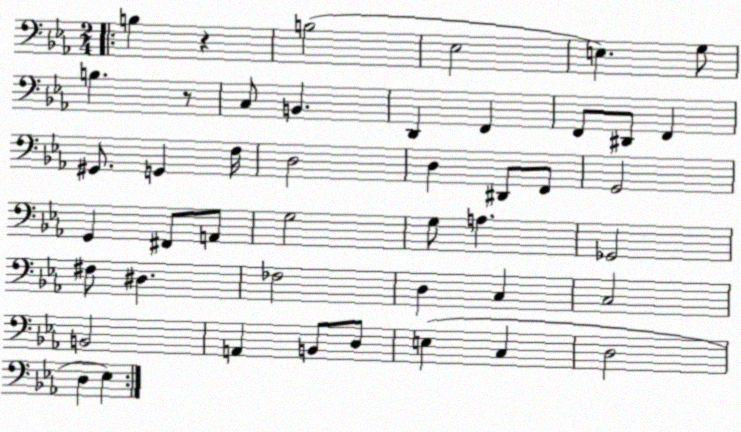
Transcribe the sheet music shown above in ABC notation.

X:1
T:
M:2/4
L:1/8
K:Eb clef=bass
|: =B,2 z2 | (=B,4 | E,4 | =E,3) G, |
=B,3 z | C, =B,,3 | D,,2 F,,2 | F,, ^D,, F,,2 |
^G,,3/2 =G,,2 F,/2 | D,4 | D,2 ^D,, F,, | G,,4 |
G,,2 ^F,, =A,, | G,4 | G, =A,3 | _G,,4 |
^F, ^D,3 | _F,4 | D,2 C,2 | C,4 |
=B,,4 | =A,,2 =B,, D, | (=E,2 C,2 | D,4 |
D,2 E,2) :|